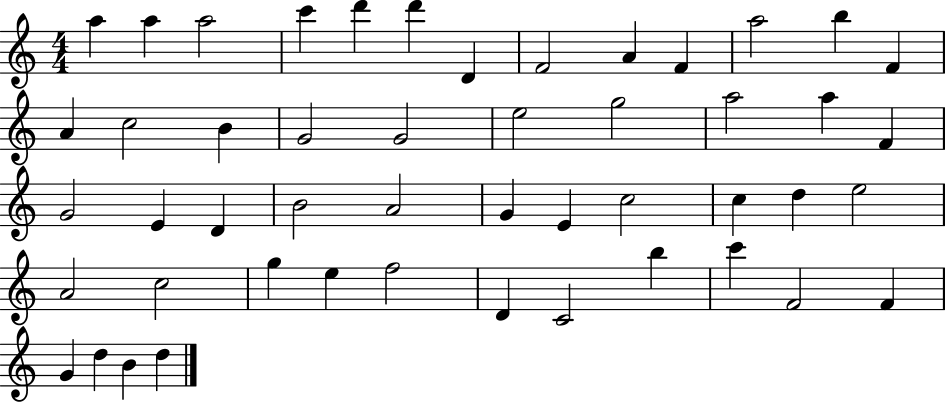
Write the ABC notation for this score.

X:1
T:
M:4/4
L:1/8
K:C
a2 a2 a4 | c'2 d'2 d'2 D2 | F4 A2 F2 | a4 b2 F2 |
A2 c4 B2 | G4 G4 | e4 g4 | a4 a2 F2 |
G4 E2 D2 | B4 A4 | G2 E2 c4 | c2 d2 e4 |
A4 c4 | g2 e2 f4 | D2 C4 b2 | c'2 F4 F2 |
G2 d2 B2 d2 |]